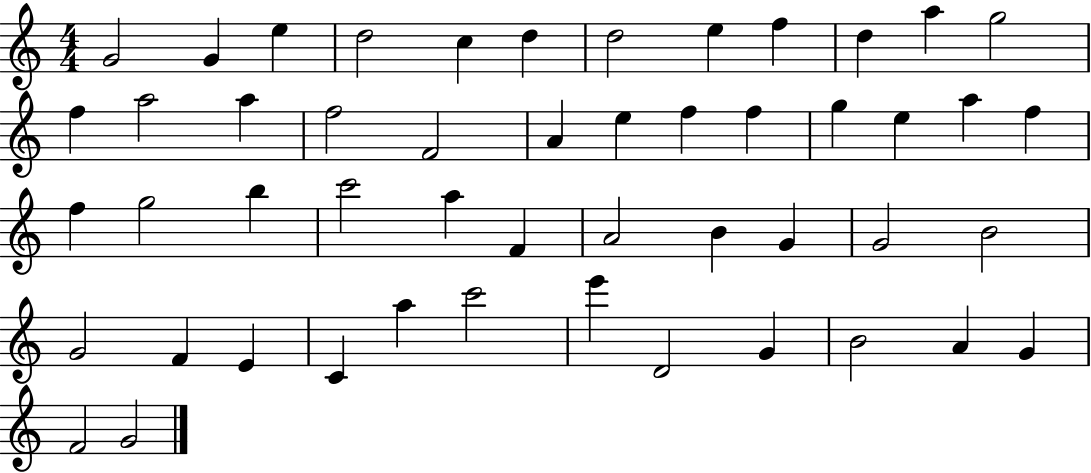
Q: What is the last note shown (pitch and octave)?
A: G4